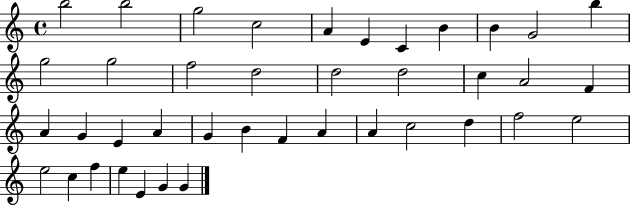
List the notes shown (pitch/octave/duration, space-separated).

B5/h B5/h G5/h C5/h A4/q E4/q C4/q B4/q B4/q G4/h B5/q G5/h G5/h F5/h D5/h D5/h D5/h C5/q A4/h F4/q A4/q G4/q E4/q A4/q G4/q B4/q F4/q A4/q A4/q C5/h D5/q F5/h E5/h E5/h C5/q F5/q E5/q E4/q G4/q G4/q